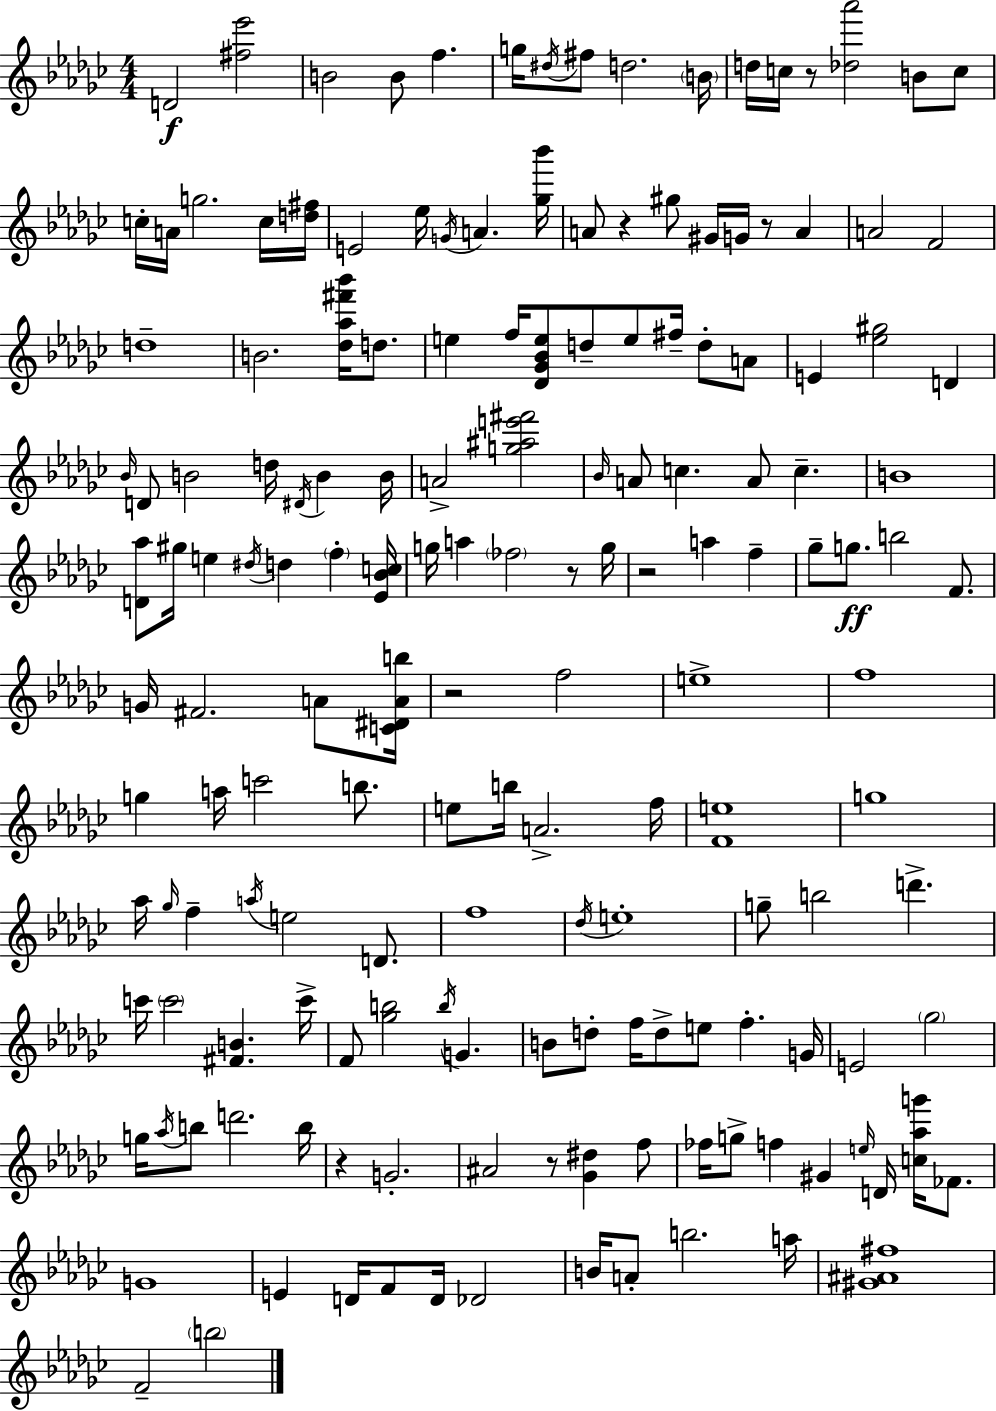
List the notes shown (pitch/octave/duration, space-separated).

D4/h [F#5,Eb6]/h B4/h B4/e F5/q. G5/s {D#5/s} F#5/e D5/h. B4/s D5/s C5/s R/e [Db5,Ab6]/h B4/e C5/e C5/s A4/s G5/h. C5/s [D5,F#5]/s E4/h Eb5/s {G4/s} A4/q. [Gb5,Bb6]/s A4/e R/q G#5/e G#4/s G4/s R/e A4/q A4/h F4/h D5/w B4/h. [Db5,Ab5,F#6,Bb6]/s D5/e. E5/q F5/s [Db4,Gb4,Bb4,E5]/e D5/e E5/e F#5/s D5/e A4/e E4/q [Eb5,G#5]/h D4/q {Bb4/s} D4/e B4/h D5/s {D#4/s} B4/q B4/s A4/h [G5,A#5,E6,F#6]/h {Bb4/s} A4/e C5/q. A4/e C5/q. B4/w [D4,Ab5]/e G#5/s E5/q {D#5/s} D5/q F5/q [Eb4,Bb4,C5]/s G5/s A5/q Fb5/h R/e G5/s R/h A5/q F5/q Gb5/e G5/e. B5/h F4/e. G4/s F#4/h. A4/e [C4,D#4,A4,B5]/s R/h F5/h E5/w F5/w G5/q A5/s C6/h B5/e. E5/e B5/s A4/h. F5/s [F4,E5]/w G5/w Ab5/s {Gb5/s} F5/q {A5/s} E5/h D4/e. F5/w {Db5/s} E5/w G5/e B5/h D6/q. C6/s C6/h [F#4,B4]/q. C6/s F4/e [Gb5,B5]/h {B5/s} G4/q. B4/e D5/e F5/s D5/e E5/e F5/q. G4/s E4/h Gb5/h G5/s {Ab5/s} B5/e D6/h. B5/s R/q G4/h. A#4/h R/e [Gb4,D#5]/q F5/e Fb5/s G5/e F5/q G#4/q {E5/s} D4/s [C5,Ab5,G6]/s Fb4/e. G4/w E4/q D4/s F4/e D4/s Db4/h B4/s A4/e B5/h. A5/s [G#4,A#4,F#5]/w F4/h B5/h